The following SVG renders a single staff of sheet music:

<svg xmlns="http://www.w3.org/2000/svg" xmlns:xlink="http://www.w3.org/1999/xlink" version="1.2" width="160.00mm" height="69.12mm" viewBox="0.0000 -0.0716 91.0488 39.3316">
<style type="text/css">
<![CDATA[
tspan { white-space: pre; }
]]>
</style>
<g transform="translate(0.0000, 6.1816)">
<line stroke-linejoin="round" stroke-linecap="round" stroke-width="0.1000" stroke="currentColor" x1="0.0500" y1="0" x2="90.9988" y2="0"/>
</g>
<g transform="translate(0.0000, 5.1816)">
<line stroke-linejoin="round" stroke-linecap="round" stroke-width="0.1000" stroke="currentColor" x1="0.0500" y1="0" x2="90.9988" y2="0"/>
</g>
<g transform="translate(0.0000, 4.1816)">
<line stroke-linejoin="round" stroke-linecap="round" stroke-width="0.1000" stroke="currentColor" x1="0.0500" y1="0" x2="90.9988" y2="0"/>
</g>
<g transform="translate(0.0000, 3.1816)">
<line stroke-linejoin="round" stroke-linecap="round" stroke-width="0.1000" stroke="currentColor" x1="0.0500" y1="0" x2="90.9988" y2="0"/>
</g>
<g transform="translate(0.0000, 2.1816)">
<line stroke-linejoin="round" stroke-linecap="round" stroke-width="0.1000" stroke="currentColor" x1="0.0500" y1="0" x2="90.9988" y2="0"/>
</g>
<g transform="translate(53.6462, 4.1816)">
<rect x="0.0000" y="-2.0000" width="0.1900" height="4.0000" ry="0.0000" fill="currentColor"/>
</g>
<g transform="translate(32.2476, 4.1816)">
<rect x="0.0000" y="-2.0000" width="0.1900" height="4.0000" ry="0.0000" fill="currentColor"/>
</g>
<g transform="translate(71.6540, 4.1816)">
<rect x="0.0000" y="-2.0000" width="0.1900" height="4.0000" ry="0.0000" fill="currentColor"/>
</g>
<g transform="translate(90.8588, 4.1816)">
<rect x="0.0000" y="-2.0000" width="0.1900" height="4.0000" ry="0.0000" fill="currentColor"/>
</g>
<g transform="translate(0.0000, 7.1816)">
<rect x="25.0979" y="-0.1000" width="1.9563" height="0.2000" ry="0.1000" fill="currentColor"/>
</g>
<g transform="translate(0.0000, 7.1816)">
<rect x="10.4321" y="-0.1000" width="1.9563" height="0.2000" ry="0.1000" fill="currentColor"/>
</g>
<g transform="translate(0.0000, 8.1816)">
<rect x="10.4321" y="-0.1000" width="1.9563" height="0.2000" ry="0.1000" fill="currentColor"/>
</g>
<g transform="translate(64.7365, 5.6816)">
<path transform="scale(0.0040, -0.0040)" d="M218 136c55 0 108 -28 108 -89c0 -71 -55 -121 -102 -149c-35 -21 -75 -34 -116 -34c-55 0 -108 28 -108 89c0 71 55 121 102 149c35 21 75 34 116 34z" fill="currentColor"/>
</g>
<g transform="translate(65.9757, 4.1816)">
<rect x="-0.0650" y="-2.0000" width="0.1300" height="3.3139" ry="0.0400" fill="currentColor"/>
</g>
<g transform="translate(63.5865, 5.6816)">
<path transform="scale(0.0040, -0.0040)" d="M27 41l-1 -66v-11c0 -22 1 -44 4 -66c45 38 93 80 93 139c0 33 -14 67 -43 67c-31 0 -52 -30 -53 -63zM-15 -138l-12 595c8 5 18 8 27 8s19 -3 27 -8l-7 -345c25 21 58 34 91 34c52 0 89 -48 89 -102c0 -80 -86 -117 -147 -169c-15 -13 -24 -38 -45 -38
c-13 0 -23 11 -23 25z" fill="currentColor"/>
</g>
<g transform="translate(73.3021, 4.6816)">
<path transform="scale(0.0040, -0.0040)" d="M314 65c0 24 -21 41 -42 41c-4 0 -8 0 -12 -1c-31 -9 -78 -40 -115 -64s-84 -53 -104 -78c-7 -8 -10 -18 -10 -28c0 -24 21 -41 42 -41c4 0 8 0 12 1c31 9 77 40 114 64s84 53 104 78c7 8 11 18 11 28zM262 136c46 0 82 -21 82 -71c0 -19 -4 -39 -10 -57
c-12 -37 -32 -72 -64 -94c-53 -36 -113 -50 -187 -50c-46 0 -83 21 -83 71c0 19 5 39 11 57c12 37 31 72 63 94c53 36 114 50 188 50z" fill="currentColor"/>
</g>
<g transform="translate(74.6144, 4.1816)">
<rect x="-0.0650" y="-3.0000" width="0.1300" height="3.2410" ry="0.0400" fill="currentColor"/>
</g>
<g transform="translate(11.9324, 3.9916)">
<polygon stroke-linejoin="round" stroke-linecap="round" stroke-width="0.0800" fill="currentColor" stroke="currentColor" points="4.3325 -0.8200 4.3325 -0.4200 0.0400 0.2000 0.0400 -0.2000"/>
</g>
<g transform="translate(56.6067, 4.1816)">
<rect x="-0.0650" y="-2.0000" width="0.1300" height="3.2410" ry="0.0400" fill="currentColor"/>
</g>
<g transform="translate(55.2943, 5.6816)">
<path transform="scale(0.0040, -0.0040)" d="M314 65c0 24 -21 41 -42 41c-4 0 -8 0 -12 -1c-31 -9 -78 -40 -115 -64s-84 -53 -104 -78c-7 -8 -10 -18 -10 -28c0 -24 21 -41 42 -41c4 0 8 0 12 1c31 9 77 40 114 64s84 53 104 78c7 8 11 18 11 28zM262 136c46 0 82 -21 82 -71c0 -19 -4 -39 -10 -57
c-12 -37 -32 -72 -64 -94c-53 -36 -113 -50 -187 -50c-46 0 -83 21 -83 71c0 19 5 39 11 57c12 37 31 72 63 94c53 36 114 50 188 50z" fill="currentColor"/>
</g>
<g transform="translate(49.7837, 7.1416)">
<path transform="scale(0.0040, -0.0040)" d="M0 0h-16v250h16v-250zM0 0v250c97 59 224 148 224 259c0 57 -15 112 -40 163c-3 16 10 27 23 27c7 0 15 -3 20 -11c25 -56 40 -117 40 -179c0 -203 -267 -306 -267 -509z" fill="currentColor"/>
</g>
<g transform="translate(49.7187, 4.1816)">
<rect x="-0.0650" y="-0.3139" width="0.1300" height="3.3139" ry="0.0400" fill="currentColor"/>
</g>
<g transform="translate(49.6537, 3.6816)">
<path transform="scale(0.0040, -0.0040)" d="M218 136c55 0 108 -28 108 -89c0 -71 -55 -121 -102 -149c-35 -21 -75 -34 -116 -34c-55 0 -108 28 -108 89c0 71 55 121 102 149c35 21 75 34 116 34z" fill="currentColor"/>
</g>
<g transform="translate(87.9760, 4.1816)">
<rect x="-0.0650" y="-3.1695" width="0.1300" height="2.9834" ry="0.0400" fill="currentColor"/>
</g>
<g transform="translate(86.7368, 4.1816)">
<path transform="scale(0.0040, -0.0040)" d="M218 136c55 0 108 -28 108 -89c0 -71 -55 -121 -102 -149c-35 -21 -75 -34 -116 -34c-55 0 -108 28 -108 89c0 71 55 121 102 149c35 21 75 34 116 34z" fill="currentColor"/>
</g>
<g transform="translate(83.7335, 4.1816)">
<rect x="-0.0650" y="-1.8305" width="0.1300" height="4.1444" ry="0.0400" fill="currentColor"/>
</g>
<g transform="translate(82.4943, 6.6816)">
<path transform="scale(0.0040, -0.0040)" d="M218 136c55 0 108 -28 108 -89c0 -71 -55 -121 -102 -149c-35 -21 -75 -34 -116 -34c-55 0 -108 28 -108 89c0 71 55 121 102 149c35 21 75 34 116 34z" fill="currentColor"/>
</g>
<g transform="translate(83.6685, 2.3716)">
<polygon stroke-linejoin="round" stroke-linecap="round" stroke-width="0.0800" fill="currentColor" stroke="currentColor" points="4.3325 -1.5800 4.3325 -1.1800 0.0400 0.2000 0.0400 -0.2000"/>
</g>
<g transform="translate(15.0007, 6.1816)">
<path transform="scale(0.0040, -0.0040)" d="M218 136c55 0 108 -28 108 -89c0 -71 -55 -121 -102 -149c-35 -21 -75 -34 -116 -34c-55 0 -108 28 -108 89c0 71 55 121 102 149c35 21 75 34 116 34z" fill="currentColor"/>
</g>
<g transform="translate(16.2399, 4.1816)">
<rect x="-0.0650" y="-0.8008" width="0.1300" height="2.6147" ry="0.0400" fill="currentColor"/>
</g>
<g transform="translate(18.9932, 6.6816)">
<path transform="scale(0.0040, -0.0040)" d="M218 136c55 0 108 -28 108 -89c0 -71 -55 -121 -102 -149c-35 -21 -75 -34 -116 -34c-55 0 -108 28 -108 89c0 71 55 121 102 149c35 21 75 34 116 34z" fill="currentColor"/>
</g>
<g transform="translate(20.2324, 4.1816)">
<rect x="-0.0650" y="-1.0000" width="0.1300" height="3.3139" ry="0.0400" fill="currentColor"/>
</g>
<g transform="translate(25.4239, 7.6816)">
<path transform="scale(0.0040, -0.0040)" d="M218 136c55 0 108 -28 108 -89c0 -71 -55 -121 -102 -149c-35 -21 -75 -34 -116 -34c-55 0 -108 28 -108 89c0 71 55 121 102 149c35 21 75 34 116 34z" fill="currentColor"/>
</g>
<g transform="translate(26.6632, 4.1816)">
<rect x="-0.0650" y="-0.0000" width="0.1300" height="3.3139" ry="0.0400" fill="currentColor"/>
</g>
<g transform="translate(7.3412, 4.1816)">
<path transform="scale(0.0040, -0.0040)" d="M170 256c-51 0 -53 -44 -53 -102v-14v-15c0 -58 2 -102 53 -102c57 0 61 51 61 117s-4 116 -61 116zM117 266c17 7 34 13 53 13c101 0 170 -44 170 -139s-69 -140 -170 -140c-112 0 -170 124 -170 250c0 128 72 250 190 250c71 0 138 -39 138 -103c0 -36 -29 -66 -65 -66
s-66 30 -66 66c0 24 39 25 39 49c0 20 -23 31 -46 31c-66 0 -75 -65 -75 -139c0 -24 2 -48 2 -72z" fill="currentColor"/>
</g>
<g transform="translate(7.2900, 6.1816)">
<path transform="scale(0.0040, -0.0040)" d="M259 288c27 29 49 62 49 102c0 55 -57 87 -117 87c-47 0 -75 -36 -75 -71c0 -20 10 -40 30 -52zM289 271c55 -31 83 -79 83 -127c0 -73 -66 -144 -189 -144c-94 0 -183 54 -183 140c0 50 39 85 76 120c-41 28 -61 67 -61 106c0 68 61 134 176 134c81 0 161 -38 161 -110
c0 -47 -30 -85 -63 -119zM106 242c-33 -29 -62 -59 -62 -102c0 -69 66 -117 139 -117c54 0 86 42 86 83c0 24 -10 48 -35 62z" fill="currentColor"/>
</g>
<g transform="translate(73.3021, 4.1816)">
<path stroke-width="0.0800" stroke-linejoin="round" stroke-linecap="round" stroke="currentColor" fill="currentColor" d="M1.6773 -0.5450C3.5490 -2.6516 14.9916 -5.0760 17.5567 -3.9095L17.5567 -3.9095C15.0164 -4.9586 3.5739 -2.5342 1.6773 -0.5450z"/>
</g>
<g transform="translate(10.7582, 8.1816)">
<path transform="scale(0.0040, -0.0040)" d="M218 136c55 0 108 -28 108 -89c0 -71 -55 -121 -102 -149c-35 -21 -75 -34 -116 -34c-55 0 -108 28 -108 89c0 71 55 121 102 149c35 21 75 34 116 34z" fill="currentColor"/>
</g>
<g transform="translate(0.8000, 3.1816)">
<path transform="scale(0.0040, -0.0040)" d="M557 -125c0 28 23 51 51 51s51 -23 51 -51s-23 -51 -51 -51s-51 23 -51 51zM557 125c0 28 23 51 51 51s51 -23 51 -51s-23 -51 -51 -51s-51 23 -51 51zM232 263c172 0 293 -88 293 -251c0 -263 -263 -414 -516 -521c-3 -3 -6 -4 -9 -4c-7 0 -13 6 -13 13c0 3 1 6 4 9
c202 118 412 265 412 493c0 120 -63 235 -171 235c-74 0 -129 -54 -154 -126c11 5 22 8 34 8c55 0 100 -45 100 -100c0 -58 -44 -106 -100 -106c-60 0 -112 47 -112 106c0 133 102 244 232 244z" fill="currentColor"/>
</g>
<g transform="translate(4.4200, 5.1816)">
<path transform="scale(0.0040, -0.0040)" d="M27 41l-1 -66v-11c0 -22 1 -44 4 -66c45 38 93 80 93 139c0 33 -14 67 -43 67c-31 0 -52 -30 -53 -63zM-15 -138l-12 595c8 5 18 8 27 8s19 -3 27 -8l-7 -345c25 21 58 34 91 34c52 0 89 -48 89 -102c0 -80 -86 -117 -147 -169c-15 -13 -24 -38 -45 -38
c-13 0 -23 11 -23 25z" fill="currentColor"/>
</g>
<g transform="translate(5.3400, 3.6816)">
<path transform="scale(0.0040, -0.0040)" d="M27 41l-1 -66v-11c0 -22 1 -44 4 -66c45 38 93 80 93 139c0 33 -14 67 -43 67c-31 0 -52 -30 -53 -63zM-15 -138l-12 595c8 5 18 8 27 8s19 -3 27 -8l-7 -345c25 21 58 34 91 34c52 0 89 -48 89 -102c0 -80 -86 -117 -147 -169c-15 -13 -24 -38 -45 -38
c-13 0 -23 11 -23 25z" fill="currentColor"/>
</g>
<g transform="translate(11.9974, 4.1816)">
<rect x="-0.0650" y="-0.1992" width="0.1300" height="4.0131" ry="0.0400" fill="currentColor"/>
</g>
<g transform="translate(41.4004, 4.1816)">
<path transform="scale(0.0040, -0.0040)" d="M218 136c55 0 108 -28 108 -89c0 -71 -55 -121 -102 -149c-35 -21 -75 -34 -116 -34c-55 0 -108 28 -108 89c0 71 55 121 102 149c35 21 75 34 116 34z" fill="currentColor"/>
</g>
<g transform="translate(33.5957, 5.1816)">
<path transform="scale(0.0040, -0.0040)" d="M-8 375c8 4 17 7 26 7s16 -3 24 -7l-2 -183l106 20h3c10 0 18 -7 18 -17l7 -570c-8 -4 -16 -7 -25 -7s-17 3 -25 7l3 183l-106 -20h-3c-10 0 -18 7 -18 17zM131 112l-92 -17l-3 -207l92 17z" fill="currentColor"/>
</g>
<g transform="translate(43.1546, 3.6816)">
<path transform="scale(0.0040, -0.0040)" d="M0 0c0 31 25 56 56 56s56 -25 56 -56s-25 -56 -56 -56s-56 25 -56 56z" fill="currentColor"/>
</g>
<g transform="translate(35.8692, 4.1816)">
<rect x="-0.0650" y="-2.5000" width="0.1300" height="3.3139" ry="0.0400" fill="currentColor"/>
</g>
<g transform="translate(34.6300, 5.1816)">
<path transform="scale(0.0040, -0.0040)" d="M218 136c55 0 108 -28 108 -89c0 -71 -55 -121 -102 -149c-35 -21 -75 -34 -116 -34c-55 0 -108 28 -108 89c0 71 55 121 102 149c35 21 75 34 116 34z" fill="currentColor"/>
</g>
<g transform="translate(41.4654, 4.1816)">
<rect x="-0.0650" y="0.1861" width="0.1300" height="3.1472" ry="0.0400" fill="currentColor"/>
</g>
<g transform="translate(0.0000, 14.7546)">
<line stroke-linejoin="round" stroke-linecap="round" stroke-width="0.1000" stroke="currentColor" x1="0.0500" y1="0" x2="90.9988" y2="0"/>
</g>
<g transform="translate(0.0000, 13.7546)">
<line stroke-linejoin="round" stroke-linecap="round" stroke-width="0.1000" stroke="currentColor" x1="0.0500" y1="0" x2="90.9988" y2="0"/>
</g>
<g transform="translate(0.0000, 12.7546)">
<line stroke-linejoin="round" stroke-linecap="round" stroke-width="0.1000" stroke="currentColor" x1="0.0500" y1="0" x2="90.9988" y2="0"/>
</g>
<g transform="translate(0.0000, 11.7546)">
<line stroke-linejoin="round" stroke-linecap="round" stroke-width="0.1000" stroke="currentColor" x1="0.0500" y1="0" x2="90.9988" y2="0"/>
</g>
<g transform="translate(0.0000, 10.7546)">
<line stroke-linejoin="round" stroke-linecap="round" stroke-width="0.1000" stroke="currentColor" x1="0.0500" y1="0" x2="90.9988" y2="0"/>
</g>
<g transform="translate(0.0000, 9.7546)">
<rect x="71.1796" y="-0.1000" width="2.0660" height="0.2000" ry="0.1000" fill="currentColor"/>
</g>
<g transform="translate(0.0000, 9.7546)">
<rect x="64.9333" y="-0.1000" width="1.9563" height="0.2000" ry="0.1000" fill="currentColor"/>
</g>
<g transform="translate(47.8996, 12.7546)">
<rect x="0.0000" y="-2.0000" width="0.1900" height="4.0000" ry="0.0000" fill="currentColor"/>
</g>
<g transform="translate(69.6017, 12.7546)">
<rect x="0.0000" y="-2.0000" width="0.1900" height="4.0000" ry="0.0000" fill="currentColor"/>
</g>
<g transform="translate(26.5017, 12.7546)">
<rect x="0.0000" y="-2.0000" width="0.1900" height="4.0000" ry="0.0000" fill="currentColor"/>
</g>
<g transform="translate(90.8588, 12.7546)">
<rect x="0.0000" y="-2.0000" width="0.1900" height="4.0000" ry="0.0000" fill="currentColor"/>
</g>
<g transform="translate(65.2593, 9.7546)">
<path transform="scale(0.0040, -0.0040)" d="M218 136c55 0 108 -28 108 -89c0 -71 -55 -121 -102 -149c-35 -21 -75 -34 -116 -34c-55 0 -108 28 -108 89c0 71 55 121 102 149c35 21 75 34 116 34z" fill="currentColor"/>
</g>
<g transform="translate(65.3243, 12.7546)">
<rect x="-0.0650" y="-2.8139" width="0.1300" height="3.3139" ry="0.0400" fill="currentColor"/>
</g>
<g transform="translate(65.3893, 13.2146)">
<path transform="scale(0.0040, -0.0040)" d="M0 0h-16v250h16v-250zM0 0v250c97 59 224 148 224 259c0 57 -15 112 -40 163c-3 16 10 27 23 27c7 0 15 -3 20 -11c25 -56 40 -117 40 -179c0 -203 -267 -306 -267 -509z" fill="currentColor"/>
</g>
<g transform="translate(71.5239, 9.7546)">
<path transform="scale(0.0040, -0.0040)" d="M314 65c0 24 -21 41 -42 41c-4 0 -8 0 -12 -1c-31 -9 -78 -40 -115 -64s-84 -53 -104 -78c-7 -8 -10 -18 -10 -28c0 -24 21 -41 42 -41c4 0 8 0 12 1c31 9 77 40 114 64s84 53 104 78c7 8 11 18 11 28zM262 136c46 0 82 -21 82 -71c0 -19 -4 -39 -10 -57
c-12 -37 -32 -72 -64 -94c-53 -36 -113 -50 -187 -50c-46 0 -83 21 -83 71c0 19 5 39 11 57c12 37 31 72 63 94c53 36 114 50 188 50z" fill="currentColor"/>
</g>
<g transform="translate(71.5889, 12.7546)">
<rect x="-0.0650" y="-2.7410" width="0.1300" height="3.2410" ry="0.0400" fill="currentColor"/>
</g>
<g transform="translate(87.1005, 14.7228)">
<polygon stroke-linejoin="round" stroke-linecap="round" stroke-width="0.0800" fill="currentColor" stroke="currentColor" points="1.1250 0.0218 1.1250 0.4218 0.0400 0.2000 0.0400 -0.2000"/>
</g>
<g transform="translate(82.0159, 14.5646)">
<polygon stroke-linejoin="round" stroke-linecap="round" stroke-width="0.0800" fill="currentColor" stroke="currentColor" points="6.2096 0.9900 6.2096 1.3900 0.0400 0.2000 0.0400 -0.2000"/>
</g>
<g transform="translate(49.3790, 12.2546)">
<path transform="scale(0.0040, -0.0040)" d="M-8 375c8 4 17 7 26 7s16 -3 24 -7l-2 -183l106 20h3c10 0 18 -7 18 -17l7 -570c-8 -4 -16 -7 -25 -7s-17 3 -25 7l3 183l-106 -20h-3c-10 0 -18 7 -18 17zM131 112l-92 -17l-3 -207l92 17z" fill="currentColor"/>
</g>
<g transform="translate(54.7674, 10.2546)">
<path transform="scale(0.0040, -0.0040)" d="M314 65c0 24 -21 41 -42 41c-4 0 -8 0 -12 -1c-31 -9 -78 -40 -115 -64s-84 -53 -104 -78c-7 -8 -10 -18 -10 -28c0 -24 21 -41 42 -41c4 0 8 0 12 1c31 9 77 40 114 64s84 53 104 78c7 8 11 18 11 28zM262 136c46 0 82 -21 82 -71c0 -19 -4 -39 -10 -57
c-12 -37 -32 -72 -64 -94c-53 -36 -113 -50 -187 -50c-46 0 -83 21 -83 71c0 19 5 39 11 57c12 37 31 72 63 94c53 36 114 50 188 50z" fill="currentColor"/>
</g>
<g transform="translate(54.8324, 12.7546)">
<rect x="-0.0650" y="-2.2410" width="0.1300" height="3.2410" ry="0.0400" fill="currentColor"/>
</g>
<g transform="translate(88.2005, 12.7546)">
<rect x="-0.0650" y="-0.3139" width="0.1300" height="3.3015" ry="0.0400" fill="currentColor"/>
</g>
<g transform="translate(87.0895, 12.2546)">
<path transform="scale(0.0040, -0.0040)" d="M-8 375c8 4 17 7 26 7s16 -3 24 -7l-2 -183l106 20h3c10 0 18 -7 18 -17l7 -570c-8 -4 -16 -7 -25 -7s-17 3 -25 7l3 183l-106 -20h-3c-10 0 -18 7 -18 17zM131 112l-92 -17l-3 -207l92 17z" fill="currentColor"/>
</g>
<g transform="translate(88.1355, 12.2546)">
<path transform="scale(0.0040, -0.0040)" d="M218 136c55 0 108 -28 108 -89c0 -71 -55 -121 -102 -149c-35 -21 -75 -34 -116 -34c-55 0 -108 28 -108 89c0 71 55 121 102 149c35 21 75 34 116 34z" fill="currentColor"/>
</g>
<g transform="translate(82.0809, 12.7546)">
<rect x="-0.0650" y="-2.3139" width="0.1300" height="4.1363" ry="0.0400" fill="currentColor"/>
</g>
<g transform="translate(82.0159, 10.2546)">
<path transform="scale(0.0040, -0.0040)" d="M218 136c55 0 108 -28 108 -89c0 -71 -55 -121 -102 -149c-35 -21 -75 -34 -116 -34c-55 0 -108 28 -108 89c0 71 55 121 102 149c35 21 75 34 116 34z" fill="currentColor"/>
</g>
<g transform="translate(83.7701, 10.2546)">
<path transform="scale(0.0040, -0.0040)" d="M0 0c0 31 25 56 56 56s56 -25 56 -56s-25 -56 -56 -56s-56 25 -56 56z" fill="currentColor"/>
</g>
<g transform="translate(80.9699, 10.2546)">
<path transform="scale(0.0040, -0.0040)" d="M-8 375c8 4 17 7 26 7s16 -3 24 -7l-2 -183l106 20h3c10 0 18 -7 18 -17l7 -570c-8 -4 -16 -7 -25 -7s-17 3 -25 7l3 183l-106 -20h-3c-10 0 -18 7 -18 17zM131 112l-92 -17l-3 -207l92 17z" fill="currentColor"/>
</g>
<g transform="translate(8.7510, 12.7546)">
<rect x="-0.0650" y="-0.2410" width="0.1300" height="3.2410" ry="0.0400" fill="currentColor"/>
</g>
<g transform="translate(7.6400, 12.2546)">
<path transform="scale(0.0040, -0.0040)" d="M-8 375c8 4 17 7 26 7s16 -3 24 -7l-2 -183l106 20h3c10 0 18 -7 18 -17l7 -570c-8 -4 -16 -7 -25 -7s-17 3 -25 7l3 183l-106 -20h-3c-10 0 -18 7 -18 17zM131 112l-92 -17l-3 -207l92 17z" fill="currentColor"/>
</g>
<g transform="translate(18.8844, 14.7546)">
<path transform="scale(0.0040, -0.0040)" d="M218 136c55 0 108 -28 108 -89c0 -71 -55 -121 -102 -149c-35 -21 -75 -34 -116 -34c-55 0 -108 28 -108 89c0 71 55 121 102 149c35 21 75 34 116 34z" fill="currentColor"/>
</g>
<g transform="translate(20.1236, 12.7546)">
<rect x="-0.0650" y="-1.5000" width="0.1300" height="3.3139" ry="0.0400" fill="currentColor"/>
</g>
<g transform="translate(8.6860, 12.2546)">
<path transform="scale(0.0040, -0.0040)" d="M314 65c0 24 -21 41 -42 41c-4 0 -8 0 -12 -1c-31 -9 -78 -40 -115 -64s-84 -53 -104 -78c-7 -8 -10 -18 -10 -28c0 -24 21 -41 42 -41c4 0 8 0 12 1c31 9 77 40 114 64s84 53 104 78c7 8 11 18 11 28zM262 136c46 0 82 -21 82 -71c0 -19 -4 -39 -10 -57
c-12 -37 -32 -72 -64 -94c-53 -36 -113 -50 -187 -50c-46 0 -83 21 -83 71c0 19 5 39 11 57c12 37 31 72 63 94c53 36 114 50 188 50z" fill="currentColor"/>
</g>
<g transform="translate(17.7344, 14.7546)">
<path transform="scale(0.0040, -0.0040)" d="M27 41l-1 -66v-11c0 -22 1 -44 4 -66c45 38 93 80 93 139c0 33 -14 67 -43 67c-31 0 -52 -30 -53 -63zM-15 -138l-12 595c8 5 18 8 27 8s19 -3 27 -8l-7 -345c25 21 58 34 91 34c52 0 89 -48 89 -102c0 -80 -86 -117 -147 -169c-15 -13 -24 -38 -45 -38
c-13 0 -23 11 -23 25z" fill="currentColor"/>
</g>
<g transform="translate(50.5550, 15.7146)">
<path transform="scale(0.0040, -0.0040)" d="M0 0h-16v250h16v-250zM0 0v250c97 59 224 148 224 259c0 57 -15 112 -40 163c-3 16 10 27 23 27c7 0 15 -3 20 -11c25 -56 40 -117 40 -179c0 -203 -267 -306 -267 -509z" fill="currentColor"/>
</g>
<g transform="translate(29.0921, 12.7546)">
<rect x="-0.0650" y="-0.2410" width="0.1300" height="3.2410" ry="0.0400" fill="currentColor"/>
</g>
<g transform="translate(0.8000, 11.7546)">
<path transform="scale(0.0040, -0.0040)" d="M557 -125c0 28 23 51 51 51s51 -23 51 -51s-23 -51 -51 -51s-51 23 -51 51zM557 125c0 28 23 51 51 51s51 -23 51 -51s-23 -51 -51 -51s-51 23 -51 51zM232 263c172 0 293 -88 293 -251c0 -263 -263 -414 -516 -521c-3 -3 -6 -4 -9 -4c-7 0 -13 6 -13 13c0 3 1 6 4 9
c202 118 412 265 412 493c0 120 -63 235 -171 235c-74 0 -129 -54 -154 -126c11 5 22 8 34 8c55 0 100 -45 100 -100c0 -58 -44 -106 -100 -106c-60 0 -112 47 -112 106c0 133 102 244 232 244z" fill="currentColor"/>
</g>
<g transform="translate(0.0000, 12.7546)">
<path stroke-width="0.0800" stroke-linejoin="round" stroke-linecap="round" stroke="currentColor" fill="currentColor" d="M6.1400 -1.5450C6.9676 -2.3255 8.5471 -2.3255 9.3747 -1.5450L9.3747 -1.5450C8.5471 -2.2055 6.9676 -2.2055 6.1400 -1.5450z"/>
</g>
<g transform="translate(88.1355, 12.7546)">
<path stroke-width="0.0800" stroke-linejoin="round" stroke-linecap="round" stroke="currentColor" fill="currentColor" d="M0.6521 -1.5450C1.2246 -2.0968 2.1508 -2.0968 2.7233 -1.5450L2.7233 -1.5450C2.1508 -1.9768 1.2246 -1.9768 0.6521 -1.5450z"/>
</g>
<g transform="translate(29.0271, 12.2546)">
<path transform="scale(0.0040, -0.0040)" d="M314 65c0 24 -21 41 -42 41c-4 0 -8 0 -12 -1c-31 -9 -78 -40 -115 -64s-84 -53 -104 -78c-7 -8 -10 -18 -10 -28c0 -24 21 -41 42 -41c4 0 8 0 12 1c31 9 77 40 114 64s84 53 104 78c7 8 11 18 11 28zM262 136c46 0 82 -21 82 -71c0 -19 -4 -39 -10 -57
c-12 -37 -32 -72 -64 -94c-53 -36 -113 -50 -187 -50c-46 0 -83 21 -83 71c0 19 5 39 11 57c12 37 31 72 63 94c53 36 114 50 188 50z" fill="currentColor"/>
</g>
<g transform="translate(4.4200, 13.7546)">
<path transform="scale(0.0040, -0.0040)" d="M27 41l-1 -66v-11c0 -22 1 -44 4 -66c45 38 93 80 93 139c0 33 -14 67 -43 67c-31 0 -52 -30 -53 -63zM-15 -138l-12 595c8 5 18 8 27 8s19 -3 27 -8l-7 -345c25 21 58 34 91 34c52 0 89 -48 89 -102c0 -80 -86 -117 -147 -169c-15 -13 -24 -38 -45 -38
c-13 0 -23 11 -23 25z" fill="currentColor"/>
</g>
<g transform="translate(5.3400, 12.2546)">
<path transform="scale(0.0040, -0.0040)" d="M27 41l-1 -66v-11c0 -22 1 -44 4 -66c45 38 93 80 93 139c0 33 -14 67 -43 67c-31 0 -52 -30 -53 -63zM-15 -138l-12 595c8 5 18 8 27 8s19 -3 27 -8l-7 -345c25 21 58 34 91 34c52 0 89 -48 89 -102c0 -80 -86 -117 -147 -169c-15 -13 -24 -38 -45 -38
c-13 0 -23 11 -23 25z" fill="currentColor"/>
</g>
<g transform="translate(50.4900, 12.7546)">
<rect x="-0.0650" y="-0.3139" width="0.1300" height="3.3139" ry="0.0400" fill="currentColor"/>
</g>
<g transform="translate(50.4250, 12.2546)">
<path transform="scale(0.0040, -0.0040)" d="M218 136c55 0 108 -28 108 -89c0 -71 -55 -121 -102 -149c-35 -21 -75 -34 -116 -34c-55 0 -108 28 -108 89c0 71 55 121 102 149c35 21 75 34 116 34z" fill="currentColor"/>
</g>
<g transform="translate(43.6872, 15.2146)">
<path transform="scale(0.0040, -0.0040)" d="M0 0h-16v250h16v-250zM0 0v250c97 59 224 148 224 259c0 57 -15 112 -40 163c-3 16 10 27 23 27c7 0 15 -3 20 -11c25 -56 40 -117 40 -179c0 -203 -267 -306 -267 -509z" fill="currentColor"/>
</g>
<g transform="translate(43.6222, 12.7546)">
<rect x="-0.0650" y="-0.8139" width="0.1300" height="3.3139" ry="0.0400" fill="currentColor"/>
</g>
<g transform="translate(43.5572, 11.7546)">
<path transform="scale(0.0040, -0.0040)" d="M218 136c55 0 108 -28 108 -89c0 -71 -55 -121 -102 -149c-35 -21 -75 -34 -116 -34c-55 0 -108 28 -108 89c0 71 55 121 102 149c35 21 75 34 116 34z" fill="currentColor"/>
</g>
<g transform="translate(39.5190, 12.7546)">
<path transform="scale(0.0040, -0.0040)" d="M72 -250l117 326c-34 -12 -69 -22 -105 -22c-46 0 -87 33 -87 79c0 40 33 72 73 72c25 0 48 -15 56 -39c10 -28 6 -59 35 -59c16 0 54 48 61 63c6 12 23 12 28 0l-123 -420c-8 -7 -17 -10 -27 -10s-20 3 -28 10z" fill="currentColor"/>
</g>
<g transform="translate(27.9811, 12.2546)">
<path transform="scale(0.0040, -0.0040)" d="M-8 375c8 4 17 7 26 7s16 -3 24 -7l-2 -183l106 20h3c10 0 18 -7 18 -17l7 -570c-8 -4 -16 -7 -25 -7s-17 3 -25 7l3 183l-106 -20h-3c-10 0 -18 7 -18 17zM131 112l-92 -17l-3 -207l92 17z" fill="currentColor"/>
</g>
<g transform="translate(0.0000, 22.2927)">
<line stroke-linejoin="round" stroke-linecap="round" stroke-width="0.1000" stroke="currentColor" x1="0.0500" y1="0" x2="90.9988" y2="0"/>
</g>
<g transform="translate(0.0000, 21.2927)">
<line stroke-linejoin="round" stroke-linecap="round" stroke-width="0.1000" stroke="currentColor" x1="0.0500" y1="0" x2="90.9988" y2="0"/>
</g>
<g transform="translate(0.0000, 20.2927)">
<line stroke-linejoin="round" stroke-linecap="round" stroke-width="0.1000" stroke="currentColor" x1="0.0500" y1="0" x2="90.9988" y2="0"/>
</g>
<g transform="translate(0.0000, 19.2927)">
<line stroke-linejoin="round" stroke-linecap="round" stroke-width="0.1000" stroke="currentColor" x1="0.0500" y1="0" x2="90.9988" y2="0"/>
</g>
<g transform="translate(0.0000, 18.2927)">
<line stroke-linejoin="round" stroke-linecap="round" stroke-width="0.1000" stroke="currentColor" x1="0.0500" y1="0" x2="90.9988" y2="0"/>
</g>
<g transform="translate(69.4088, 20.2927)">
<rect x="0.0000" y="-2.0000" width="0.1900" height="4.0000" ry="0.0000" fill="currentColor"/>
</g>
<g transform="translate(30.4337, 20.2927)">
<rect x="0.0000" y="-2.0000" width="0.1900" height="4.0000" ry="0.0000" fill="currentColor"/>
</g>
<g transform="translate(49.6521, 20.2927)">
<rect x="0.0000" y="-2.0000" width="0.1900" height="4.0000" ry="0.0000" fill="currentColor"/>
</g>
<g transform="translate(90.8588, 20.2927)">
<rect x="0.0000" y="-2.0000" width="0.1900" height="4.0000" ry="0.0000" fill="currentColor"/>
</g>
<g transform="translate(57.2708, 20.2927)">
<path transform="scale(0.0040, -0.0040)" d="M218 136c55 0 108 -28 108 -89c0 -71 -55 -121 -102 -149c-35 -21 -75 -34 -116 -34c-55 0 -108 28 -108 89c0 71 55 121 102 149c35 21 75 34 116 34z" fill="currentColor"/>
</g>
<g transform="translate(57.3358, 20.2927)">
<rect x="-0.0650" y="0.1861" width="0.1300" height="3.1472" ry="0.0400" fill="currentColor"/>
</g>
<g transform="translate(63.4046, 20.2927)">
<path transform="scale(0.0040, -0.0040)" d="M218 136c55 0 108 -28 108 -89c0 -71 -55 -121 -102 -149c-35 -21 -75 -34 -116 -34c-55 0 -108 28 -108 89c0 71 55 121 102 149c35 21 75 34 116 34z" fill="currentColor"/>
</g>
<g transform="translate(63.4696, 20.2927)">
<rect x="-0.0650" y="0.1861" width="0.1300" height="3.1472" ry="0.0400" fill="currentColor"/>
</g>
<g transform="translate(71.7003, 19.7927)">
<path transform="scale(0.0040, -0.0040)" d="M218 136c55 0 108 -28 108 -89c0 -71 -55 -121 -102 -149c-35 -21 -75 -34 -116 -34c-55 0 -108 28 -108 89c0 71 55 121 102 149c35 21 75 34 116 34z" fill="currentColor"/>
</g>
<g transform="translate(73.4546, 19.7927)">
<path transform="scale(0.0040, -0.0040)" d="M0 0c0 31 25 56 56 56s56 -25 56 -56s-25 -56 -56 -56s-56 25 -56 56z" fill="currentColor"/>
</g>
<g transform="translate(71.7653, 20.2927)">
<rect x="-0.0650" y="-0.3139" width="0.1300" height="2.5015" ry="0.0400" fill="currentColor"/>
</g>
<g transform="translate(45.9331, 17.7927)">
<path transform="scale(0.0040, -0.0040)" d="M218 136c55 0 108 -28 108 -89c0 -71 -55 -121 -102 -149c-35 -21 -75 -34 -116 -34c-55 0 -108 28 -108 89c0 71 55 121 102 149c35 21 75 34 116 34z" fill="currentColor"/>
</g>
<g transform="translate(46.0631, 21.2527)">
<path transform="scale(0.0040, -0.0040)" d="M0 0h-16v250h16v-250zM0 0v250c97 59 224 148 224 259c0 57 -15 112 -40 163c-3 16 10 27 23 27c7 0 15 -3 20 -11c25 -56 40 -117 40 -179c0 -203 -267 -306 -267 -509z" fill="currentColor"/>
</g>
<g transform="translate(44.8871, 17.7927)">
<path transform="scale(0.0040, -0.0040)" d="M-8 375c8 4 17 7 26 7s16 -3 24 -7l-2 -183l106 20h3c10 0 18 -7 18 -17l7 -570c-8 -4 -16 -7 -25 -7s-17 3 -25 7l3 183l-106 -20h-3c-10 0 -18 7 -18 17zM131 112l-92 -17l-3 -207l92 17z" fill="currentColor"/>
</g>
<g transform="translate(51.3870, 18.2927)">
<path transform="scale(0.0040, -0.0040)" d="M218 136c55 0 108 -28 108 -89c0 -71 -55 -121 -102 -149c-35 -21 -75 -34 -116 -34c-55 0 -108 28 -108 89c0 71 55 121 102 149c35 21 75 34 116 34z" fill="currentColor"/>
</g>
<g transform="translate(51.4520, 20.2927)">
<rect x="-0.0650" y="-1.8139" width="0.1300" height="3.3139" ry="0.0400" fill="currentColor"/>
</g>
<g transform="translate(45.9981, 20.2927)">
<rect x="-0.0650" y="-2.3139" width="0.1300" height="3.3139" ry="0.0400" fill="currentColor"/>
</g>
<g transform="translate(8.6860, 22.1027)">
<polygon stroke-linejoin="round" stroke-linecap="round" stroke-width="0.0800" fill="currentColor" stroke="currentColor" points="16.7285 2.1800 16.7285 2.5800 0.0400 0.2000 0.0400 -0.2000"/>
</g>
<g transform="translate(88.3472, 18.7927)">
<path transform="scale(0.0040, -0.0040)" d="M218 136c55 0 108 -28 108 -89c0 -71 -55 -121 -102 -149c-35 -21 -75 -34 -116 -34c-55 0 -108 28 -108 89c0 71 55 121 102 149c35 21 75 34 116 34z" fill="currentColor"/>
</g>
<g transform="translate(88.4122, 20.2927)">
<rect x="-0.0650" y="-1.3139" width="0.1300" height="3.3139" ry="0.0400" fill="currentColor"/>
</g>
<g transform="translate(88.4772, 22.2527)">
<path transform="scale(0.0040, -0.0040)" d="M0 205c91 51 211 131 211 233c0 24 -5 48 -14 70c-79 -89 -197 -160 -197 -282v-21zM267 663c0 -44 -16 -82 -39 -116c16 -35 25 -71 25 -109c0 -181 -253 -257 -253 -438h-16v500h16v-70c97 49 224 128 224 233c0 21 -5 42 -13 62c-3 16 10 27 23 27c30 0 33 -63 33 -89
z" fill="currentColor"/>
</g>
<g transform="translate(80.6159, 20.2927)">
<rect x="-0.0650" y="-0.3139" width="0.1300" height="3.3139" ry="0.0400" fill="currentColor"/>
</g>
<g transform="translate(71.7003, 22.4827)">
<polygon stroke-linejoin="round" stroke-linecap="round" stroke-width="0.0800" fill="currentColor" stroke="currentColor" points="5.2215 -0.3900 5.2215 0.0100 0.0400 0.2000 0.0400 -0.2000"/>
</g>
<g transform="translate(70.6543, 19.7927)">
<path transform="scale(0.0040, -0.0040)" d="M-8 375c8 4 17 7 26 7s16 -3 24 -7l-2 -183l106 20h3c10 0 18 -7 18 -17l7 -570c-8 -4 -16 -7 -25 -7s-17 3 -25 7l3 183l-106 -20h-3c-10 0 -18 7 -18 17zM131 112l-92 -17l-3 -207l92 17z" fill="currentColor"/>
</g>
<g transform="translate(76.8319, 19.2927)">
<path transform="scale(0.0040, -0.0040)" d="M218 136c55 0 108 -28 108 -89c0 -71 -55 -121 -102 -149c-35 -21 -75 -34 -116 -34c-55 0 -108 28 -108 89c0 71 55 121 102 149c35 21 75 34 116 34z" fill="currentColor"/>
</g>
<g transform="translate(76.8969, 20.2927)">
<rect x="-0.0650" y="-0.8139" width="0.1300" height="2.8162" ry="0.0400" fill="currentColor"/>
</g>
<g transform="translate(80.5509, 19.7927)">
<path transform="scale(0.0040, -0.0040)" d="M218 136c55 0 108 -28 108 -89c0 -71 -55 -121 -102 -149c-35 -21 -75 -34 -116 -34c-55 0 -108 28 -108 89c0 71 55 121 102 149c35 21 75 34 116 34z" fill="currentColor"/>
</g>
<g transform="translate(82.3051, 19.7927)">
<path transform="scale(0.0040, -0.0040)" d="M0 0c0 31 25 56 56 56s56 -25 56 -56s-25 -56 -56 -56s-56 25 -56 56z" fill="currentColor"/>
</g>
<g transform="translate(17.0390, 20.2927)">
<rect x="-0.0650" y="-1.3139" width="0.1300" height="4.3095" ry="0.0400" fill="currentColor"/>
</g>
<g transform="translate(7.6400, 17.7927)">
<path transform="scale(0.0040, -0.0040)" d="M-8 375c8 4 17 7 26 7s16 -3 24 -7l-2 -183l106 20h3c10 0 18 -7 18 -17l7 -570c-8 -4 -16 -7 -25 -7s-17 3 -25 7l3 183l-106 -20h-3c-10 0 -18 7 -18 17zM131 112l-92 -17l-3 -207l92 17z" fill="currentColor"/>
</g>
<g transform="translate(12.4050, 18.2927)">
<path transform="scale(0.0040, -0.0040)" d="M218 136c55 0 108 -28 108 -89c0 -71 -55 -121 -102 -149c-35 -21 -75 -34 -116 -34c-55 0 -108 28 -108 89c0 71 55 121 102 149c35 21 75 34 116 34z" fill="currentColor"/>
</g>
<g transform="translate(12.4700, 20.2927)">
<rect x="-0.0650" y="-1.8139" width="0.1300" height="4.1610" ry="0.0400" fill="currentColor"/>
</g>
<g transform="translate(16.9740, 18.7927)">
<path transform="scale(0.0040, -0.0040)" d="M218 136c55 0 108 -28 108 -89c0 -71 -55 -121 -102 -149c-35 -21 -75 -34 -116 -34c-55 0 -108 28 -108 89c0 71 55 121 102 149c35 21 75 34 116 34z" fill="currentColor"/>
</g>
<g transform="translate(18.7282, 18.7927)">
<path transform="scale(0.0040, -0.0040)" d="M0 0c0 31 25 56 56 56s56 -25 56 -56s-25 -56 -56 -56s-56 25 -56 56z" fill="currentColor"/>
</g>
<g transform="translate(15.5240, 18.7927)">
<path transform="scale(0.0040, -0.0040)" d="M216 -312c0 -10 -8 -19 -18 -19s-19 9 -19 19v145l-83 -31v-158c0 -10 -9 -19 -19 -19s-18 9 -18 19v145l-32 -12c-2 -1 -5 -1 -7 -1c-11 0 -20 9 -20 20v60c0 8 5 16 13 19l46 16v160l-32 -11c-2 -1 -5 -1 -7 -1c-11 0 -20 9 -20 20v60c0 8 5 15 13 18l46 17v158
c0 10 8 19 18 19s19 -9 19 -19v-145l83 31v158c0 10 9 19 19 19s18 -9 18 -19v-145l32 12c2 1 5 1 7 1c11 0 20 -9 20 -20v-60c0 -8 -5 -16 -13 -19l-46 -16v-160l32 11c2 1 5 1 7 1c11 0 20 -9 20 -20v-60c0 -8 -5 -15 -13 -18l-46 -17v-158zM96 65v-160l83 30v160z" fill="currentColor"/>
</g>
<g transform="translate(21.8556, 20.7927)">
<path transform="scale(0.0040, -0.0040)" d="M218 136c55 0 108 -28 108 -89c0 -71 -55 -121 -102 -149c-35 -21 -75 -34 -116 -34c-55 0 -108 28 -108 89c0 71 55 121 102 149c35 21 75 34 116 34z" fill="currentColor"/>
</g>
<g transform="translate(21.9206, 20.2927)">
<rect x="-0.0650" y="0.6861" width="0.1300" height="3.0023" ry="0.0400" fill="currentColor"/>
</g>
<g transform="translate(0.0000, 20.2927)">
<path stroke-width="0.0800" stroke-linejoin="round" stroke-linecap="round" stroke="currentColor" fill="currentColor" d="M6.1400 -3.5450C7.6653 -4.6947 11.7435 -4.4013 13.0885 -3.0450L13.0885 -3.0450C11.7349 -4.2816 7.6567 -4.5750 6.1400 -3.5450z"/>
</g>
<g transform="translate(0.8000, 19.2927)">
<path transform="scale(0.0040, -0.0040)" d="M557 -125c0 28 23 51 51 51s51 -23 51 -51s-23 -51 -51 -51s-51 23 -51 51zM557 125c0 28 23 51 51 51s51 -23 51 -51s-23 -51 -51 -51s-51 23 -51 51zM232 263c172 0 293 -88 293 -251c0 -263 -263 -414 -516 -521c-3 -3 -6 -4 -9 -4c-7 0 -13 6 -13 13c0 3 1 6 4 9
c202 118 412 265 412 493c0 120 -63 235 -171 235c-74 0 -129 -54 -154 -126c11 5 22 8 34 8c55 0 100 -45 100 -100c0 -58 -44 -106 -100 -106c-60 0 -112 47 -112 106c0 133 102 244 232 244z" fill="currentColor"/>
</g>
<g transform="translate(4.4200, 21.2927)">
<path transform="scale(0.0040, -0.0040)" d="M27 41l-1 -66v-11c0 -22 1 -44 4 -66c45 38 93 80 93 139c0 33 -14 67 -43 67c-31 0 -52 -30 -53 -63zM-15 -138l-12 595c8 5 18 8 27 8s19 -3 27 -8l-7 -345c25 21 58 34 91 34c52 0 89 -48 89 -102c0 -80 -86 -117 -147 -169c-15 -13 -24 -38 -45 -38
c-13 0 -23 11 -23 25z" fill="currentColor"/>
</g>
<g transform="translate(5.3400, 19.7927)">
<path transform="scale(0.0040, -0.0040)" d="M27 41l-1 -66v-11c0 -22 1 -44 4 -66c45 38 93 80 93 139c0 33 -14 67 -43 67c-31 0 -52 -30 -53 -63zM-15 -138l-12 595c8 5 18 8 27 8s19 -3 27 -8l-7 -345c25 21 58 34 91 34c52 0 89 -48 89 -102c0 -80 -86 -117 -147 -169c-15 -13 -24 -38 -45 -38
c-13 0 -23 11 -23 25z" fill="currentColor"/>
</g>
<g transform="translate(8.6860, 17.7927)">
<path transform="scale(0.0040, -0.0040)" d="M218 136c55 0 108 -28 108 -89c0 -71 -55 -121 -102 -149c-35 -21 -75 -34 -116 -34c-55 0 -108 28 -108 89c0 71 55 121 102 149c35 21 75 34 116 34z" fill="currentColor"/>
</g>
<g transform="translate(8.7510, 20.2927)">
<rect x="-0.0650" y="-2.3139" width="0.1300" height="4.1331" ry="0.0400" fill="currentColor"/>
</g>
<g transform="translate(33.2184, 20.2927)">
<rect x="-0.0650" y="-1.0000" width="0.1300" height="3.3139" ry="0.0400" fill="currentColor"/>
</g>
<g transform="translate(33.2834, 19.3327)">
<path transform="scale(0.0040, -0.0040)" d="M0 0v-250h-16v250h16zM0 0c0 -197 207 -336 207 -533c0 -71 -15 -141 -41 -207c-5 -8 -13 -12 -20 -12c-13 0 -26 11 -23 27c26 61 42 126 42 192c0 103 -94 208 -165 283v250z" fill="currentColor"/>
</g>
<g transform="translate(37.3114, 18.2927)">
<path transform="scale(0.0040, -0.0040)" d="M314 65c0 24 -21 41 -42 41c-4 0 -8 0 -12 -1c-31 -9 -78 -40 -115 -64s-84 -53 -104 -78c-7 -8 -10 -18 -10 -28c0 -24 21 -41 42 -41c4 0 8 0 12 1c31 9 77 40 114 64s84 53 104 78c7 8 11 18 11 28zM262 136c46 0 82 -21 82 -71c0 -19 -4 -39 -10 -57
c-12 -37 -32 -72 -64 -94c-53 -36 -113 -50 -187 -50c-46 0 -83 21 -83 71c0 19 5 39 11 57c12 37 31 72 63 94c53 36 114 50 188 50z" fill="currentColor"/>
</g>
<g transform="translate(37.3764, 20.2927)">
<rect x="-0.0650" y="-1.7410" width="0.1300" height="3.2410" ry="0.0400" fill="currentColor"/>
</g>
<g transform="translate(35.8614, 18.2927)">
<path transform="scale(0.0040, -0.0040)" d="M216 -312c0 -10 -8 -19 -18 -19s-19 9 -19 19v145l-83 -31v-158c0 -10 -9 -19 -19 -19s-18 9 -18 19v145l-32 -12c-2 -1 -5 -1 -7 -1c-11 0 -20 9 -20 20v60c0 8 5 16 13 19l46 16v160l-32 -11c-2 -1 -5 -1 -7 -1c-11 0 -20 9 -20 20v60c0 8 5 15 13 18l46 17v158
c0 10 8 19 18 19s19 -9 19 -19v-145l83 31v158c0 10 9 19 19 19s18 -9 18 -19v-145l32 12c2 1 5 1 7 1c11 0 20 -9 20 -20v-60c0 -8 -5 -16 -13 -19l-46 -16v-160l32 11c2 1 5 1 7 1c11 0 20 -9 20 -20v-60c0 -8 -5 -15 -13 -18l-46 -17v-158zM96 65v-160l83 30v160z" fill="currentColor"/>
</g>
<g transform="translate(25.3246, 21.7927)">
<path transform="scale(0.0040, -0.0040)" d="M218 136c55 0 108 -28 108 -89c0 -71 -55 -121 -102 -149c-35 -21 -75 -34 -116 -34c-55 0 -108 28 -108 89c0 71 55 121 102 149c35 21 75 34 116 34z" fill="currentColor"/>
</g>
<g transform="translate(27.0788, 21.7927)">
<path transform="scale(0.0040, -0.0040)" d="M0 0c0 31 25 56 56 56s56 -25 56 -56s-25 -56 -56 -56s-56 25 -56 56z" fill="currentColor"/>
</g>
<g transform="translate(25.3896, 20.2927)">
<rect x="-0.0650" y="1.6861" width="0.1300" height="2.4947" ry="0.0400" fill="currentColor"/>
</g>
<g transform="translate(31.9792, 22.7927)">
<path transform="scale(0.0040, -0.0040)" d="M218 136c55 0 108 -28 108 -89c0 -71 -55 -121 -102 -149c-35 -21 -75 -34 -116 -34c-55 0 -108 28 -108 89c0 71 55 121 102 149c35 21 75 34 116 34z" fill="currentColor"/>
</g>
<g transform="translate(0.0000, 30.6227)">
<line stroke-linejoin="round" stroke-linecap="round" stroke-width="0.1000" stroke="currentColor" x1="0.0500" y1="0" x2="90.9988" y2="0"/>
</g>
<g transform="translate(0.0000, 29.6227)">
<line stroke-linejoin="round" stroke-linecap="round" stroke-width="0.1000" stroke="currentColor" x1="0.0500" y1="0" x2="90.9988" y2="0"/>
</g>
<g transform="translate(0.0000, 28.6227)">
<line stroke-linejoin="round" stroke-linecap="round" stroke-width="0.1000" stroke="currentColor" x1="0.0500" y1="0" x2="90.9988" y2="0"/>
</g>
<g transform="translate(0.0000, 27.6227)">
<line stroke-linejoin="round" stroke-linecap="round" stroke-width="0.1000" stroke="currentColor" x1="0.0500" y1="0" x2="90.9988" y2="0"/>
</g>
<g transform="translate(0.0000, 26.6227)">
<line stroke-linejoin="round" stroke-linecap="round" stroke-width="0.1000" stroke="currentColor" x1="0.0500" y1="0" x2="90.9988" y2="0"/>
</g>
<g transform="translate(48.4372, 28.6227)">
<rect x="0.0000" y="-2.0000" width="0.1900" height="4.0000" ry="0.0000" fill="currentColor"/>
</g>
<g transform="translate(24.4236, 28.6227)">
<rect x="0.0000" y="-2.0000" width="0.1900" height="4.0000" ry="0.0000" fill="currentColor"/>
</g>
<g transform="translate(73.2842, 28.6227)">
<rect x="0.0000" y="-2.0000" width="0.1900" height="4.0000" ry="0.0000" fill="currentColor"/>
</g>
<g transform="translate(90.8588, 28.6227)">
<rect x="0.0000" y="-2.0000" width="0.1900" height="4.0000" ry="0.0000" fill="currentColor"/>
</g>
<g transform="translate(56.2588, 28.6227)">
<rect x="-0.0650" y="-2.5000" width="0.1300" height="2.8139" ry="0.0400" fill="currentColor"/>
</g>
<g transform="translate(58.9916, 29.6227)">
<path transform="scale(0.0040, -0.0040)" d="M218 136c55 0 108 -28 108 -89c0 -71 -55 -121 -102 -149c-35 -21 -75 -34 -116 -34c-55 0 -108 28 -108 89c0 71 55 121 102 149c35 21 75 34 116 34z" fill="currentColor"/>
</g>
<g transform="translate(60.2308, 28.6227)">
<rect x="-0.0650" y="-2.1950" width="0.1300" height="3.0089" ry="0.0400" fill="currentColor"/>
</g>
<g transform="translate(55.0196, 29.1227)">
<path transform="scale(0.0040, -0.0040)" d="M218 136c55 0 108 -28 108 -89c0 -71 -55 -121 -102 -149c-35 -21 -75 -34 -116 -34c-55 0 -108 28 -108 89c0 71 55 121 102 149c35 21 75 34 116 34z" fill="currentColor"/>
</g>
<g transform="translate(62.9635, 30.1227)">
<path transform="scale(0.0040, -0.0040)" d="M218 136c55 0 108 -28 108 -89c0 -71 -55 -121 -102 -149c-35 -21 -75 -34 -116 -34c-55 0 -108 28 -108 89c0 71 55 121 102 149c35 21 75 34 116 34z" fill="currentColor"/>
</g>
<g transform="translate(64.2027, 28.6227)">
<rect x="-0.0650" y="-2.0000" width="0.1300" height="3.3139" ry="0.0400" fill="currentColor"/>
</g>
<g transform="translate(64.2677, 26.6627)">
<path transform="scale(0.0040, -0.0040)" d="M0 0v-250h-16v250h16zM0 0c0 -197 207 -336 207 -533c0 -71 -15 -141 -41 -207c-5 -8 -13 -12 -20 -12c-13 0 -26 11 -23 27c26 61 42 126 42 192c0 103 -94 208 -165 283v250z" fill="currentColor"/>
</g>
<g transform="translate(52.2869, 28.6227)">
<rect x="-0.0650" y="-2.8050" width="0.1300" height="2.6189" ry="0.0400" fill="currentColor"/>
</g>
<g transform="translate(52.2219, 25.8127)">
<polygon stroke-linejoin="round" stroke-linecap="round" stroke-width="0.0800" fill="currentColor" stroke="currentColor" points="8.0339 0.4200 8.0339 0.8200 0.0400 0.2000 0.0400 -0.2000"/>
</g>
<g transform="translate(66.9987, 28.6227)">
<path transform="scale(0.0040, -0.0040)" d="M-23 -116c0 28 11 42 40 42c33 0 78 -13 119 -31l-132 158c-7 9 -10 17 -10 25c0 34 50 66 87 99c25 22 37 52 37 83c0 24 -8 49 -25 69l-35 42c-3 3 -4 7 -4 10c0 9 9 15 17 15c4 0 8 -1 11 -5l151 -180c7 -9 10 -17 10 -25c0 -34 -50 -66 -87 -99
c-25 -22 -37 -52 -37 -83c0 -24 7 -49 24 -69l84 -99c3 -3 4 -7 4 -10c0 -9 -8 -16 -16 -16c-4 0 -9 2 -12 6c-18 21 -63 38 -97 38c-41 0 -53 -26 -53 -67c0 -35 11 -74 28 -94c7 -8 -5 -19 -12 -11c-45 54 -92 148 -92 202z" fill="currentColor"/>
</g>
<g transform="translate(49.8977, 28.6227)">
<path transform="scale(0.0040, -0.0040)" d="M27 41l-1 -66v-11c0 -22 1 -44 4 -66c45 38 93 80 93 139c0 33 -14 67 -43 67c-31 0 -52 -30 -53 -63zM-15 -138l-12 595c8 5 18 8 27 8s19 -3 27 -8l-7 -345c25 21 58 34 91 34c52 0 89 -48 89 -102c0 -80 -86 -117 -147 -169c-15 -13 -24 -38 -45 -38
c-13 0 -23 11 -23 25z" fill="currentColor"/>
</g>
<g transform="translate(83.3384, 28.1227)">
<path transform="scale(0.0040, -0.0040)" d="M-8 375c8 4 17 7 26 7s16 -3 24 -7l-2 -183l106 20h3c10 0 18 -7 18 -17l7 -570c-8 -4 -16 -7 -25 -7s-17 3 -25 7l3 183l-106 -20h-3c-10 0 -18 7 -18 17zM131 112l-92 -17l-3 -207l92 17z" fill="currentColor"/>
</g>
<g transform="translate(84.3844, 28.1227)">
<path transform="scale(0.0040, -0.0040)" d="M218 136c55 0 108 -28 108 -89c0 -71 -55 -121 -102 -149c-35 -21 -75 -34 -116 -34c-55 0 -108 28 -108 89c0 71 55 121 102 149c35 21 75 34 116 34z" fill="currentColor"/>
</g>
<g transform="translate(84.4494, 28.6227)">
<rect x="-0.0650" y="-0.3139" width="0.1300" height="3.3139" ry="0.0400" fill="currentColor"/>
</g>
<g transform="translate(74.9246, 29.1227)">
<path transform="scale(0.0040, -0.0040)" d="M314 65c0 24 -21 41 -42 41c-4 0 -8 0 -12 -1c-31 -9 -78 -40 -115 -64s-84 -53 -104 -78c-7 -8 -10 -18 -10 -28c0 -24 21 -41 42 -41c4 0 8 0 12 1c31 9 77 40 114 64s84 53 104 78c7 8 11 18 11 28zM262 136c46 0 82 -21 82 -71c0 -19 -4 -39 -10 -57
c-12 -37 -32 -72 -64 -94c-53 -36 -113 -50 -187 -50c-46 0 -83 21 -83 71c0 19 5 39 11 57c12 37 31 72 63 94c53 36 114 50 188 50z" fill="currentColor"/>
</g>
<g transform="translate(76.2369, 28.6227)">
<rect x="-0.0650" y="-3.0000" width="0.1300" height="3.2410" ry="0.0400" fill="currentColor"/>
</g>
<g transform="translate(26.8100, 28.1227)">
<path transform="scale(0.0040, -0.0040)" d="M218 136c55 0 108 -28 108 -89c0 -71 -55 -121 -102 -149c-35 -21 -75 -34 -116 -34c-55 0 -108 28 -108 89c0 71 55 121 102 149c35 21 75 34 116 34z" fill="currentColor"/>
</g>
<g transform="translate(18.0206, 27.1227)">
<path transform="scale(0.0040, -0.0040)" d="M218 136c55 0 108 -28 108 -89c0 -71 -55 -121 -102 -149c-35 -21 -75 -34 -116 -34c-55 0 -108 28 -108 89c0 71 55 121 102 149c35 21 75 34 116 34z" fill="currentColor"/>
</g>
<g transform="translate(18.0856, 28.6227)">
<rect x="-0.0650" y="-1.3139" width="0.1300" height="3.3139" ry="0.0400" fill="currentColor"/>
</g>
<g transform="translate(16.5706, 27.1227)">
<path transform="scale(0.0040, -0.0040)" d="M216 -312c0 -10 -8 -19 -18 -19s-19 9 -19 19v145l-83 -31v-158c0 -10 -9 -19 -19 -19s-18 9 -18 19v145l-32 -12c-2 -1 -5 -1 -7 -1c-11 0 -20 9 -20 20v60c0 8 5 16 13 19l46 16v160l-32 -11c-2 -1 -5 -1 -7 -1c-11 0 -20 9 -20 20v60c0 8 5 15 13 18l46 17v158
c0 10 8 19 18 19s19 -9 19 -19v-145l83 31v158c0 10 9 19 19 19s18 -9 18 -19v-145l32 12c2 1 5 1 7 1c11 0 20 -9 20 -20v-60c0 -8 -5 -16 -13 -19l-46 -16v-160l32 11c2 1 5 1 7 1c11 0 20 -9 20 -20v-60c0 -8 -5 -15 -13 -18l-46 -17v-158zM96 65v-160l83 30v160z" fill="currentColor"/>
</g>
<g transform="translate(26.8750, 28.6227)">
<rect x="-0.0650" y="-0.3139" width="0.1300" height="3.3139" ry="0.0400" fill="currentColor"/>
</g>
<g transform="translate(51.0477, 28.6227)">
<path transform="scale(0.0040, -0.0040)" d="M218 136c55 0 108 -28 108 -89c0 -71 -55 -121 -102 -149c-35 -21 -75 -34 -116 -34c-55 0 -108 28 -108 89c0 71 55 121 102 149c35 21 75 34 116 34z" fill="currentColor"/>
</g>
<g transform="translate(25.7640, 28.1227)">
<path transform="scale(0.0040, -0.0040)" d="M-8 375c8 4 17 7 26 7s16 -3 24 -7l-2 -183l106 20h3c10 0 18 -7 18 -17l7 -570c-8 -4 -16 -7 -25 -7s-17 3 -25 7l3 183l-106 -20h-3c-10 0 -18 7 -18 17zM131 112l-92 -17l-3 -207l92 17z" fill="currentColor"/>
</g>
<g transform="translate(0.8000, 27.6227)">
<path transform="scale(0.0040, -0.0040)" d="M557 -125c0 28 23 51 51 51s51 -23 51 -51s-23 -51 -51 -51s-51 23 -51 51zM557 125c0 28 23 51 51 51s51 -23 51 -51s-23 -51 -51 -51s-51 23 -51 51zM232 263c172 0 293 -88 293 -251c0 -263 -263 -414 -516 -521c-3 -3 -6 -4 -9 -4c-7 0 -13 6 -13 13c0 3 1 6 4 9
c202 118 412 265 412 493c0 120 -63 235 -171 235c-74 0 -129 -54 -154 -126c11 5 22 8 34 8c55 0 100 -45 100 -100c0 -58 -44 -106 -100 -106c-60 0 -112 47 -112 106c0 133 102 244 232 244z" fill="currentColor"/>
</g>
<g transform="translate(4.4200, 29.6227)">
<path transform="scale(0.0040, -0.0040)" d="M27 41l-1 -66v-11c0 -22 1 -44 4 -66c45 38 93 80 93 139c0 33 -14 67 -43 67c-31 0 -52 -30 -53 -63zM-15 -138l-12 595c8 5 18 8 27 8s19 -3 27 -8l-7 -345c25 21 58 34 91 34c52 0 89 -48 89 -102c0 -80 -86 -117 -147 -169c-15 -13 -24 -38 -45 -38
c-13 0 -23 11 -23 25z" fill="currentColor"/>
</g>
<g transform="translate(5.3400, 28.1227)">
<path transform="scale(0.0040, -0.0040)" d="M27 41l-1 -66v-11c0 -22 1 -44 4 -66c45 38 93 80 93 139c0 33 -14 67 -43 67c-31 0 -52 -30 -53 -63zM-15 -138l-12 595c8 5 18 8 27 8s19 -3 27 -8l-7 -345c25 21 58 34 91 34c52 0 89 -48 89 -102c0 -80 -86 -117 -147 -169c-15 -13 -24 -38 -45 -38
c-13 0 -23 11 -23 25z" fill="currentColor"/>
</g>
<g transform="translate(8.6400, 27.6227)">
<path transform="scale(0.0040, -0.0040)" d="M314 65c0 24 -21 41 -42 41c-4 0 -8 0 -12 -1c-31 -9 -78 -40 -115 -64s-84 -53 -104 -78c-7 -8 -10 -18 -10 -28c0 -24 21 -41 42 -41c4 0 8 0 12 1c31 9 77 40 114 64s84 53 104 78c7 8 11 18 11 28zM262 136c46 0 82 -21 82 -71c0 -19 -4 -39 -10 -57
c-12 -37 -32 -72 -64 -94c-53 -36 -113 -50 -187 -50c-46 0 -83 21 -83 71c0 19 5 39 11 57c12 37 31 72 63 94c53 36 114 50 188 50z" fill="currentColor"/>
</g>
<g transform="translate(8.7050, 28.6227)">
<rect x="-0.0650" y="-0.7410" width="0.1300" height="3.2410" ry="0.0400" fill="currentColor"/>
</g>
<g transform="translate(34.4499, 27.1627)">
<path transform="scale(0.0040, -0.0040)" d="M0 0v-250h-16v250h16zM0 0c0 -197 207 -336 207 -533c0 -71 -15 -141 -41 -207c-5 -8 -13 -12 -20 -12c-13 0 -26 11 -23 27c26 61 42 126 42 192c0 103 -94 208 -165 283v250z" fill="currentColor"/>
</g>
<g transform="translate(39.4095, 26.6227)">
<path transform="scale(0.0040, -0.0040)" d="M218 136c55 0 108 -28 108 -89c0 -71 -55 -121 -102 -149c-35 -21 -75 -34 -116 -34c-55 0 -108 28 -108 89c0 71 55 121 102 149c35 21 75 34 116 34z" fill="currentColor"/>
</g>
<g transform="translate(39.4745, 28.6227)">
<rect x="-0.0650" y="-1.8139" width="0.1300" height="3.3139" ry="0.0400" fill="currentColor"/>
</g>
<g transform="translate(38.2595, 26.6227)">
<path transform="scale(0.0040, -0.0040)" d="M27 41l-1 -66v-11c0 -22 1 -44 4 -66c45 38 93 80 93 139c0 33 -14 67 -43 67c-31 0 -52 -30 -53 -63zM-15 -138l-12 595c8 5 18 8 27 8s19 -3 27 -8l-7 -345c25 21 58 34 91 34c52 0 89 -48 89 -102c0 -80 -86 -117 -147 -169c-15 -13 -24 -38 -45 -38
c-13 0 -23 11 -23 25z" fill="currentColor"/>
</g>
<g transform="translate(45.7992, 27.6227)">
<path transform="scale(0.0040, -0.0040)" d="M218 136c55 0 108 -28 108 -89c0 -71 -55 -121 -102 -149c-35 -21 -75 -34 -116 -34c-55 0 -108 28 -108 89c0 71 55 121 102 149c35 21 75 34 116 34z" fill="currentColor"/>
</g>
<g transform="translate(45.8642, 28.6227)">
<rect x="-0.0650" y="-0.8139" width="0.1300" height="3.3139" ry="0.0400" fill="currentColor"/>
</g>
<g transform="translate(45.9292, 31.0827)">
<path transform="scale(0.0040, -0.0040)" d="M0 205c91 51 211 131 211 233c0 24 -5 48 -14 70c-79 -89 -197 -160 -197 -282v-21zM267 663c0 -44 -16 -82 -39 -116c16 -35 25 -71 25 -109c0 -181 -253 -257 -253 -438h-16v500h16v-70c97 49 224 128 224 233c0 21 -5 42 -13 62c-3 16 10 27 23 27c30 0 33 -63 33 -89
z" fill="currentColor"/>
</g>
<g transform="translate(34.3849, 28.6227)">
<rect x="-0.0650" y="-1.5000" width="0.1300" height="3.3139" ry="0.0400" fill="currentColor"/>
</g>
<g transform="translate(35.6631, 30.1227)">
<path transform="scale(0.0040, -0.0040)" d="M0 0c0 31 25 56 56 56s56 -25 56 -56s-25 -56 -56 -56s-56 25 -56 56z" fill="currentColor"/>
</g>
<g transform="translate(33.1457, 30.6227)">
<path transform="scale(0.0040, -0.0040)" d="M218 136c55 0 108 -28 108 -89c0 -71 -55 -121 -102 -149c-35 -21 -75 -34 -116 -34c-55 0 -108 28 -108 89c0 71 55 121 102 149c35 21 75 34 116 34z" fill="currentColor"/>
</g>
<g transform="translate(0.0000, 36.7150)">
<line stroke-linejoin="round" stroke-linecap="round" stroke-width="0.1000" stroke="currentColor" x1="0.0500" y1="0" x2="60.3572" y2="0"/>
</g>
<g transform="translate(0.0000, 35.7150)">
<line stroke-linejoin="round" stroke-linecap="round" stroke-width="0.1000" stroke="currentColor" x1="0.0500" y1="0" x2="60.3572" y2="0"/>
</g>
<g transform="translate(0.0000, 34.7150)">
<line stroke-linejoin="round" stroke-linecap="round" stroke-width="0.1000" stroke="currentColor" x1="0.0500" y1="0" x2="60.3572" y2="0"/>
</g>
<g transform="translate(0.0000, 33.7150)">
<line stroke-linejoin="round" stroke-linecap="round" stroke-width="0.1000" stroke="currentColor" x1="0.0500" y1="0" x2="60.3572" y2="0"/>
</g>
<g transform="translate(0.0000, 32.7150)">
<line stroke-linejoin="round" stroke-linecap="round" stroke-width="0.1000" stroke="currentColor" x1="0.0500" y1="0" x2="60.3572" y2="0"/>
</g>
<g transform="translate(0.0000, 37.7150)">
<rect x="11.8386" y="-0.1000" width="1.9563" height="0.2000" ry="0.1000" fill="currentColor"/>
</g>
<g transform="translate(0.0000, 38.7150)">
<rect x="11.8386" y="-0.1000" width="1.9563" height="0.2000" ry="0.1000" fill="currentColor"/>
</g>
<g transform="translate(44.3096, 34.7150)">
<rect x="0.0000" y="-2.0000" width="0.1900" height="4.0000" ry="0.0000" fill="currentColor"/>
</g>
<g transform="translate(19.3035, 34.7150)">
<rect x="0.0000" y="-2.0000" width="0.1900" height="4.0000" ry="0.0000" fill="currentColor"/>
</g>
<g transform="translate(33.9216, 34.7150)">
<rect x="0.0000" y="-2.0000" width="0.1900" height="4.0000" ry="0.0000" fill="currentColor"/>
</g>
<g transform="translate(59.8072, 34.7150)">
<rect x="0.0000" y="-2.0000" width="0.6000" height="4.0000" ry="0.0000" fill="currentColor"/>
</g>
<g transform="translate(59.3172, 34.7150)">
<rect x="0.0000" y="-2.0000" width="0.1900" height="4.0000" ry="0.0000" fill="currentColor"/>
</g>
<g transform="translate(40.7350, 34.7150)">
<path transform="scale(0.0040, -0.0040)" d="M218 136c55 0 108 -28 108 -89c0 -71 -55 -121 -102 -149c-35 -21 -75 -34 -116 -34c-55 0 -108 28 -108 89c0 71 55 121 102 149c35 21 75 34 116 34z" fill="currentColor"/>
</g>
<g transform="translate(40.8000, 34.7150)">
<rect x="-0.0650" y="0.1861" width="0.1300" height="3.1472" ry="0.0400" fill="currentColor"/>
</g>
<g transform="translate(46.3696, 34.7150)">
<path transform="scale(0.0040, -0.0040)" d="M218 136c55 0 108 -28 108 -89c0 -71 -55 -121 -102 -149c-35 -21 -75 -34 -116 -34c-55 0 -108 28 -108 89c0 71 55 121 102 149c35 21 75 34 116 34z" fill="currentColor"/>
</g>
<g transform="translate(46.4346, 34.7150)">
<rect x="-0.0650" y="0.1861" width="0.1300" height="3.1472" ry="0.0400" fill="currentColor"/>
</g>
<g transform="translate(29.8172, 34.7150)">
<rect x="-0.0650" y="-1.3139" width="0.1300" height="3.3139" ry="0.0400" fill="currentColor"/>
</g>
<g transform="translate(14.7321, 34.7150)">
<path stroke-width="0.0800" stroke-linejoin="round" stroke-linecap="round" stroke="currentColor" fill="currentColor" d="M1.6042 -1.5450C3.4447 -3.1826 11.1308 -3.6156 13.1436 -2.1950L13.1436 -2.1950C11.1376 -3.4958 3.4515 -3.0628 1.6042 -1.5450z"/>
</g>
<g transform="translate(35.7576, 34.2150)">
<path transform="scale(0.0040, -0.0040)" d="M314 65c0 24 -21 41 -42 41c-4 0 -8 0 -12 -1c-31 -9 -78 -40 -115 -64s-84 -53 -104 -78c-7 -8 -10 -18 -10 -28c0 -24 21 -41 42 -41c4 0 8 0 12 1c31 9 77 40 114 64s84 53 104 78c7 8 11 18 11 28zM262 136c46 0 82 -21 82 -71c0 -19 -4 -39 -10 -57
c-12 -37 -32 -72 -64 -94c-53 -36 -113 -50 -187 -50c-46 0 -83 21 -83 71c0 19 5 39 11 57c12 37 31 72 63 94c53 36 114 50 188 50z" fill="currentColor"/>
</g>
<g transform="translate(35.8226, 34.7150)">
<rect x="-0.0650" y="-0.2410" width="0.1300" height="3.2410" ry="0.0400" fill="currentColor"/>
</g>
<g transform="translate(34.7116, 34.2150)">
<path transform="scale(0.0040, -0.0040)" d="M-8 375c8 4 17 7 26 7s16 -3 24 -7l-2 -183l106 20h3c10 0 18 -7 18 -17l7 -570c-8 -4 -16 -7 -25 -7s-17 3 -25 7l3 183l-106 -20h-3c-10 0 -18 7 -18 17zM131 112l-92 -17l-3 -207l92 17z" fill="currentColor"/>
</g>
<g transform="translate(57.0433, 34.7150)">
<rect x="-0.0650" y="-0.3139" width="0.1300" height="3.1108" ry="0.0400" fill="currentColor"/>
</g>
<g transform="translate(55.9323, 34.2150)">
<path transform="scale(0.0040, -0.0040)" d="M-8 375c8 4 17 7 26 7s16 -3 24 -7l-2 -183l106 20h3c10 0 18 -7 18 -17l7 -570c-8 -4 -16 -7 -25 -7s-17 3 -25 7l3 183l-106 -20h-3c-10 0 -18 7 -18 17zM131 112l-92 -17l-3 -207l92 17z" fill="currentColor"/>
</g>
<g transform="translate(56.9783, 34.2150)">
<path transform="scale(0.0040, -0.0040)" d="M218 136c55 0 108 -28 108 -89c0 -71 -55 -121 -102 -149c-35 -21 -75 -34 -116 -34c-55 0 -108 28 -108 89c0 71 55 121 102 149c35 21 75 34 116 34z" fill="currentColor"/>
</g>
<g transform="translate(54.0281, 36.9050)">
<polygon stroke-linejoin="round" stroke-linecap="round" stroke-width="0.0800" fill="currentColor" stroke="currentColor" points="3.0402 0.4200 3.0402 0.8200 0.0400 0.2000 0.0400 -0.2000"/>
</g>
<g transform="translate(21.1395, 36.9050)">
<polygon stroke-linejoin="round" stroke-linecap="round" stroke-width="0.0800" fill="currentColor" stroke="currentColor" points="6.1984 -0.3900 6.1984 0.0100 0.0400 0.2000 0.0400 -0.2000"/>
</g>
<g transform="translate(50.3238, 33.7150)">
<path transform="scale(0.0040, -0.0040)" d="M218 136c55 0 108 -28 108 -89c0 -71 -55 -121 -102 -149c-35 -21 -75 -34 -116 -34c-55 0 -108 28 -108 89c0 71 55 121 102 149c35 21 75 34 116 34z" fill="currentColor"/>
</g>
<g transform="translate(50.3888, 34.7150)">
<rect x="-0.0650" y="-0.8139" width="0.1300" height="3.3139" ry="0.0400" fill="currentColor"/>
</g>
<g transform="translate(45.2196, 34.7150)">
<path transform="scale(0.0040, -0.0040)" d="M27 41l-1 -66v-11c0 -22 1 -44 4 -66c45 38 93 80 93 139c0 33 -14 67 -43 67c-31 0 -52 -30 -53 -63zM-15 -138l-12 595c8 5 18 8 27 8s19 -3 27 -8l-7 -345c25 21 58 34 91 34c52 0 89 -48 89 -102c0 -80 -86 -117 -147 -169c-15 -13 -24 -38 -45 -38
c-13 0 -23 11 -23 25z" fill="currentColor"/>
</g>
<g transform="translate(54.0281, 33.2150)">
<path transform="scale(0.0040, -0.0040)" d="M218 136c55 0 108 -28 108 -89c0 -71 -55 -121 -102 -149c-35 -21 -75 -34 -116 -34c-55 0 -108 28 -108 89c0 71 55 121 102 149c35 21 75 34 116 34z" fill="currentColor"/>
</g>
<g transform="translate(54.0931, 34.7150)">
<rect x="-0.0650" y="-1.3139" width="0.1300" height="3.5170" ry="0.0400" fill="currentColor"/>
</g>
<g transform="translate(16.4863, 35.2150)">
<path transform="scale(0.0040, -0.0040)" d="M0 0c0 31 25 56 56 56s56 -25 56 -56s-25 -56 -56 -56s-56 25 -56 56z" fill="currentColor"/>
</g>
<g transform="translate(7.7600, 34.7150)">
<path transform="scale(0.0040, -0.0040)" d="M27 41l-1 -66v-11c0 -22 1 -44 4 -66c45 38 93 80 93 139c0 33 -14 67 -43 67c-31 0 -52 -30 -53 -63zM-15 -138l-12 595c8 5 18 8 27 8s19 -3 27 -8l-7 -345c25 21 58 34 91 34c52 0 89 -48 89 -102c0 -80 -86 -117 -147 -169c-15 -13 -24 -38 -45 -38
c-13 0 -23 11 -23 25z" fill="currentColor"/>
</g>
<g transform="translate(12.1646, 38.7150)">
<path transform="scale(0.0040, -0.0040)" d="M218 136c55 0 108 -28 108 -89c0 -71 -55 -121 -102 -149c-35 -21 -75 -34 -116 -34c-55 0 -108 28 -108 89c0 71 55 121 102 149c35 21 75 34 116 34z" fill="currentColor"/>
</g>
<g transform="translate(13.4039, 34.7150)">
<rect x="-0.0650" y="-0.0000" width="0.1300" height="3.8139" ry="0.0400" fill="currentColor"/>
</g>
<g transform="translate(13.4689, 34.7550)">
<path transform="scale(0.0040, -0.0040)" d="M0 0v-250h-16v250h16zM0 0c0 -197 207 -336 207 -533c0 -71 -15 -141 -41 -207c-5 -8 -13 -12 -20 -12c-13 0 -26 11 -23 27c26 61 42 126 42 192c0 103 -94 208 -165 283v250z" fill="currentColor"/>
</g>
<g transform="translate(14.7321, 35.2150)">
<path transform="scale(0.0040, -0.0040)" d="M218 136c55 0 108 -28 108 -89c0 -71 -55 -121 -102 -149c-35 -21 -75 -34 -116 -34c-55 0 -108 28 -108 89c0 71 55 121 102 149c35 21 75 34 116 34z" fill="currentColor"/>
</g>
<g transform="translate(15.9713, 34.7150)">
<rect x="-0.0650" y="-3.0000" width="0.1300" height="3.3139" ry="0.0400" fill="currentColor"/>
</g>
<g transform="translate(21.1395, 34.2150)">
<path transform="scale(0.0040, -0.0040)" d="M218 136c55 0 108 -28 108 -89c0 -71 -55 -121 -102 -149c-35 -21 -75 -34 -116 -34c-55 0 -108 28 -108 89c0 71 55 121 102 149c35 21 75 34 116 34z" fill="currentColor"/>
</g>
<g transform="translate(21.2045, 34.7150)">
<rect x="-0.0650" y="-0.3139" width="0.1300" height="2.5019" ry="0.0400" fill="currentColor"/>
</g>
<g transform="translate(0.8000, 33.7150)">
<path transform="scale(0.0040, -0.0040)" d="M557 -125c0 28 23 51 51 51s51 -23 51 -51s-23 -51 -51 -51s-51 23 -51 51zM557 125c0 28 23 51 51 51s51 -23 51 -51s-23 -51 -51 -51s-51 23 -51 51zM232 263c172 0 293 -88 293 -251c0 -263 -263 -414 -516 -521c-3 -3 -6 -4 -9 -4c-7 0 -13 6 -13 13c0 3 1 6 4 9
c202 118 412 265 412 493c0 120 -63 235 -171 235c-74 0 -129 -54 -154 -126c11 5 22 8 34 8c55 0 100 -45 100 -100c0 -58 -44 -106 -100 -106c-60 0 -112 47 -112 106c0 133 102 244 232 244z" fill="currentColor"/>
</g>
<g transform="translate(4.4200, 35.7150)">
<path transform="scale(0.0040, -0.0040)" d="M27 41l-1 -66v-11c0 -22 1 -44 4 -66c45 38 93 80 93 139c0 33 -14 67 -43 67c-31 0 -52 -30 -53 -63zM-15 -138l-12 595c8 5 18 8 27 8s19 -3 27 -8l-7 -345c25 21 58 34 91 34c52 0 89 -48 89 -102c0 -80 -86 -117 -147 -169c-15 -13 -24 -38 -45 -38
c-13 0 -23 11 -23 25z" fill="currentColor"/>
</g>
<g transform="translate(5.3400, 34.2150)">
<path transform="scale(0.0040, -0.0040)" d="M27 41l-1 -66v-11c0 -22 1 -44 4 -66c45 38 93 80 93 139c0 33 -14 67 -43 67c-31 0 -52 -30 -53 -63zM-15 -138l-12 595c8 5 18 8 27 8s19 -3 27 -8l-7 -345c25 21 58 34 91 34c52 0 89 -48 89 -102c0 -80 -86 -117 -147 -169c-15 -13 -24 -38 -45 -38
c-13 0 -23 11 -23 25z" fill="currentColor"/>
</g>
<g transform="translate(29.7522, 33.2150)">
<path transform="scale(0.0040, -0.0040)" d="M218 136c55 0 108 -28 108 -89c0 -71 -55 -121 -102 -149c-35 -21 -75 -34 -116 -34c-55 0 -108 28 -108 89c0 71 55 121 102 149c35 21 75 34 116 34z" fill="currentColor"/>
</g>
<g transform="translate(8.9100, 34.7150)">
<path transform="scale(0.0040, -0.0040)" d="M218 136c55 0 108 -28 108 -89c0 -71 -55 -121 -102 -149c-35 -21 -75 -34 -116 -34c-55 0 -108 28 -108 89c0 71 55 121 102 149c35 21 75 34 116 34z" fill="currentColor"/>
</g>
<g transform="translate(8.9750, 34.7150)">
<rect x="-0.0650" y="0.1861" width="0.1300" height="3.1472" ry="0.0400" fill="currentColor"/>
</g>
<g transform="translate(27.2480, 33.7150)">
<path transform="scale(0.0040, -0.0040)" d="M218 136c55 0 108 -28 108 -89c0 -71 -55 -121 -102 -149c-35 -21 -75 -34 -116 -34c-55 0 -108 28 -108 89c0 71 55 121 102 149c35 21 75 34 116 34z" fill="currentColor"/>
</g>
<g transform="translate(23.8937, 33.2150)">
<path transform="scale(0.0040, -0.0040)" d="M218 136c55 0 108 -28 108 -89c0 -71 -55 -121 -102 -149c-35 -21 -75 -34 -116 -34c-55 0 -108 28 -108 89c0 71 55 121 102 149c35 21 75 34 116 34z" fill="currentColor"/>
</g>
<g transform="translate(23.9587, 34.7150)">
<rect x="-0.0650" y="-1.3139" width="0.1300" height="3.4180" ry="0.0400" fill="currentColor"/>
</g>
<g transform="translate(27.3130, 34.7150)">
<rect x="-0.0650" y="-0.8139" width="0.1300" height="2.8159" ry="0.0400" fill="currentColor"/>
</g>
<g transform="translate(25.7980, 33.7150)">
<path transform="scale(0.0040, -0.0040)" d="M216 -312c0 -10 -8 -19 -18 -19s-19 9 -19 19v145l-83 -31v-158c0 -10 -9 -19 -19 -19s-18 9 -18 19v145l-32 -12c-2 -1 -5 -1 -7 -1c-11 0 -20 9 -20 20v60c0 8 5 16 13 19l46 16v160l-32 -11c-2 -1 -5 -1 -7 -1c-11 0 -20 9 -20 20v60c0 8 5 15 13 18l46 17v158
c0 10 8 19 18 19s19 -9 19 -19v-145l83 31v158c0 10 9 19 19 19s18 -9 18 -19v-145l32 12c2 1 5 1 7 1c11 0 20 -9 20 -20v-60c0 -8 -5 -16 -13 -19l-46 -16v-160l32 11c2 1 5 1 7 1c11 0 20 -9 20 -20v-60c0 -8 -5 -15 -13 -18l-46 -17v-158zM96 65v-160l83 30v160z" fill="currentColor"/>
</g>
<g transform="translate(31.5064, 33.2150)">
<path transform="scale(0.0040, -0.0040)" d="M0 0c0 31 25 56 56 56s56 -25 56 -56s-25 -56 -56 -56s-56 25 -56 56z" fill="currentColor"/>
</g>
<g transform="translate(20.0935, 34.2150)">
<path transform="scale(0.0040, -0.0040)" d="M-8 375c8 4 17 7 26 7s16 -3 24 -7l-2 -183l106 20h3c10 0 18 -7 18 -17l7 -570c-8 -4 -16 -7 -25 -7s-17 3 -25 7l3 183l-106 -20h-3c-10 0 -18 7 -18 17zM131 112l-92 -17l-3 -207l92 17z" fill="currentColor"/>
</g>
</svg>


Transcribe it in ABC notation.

X:1
T:
M:6/8
L:1/8
K:Bb clef=bass
C,, G,, F,,2 D,,2 | =B,,2 D,3 E, | A,,4 _A,,2 | (C,4 F,, D, |
=E,4) _G,,2 | =E,4 z F, | =E, B,4 C | C4 =B,3/2 (=E,/2 |
=B, A,) ^G,3/2 C, A,,3/2 | F,, ^A,4 =B, | A,2 D,2 D,2 | =E,3/2 F, =E,3 G,/2 |
F,4 ^G,2 | =E,2 G,,3/2 _A,2 F,/2 | _D, C, B,, A,, z2 | C,4 =E,2 |
_D,2 C,, (C,3 | =E, G, ^F,) G,3 | =E,4 D,2 | _D,2 F,2 G, =E, |]